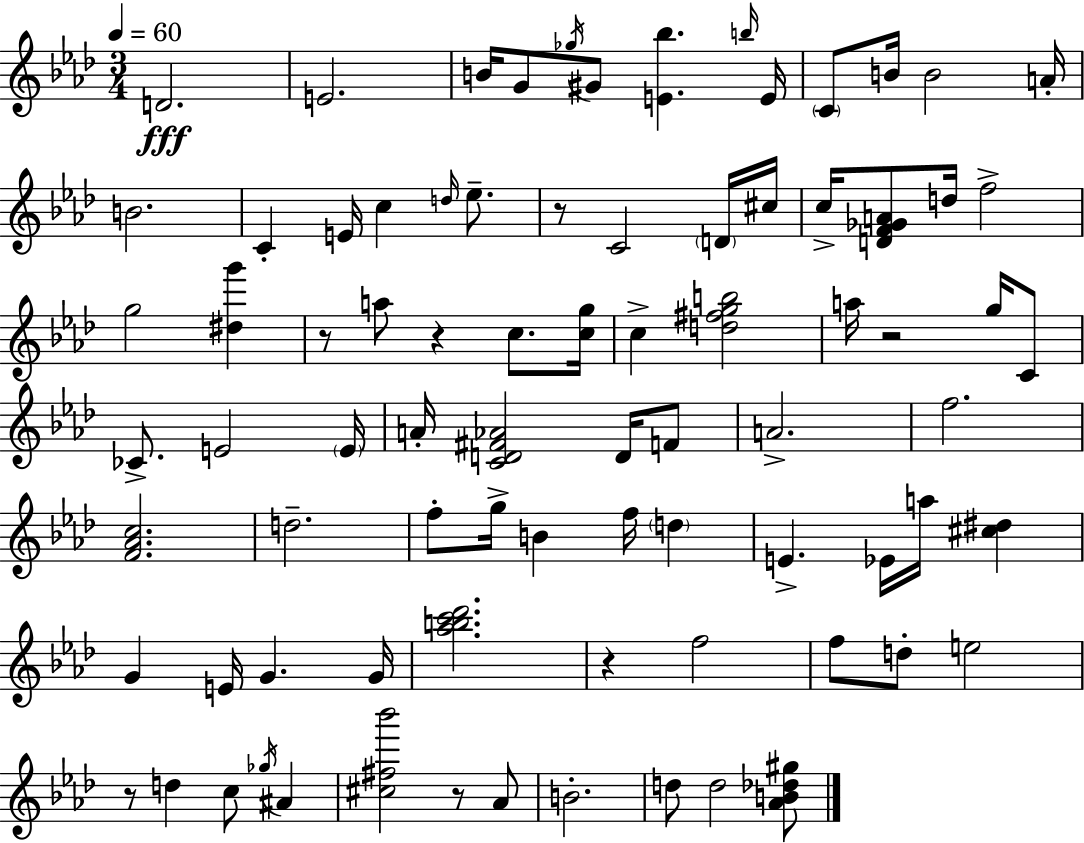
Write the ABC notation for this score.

X:1
T:
M:3/4
L:1/8
Q:1/4=60
K:Ab
!fff!=D6 | =E6 | =B/2 G {/_g/2} ^G [=E_b]3 {=b/2} =E/2 | C =B/2 =B4 .=A/2 |
=B6 | .C2 =E/2 c2 {=d/2} !tenuto!_e3/2 | z C4 =D/2 ^c/2 | !accent!c/2 [=DF_G=A] =d/2 !accent!f4 |
g4 [^dg']2 | z =a z2 c3/2 [cg]/2 | !accent!c2 [=d^fg=b]4 | =a/2 z4 g/2 C |
!accent!_C3/2 =E4 =E/2 | .=A/2 [C=D^F_A]4 =D/2 =F | !accent!=A6 | f6 |
[FAc]6 | !tenuto!=d6 | .f !accent!g/2 =B2 f/2 =d2 | !accent!=E3 _E/2 =a/2 [^c^d]2 |
G2 =E/2 G3 G/2 | [a=bc'd']6 | z2 f4 | f .=d =e4 |
z =d2 c {/_g/2} ^A2 | [^c^fb']4 z A | .=B6 | =d =d4 [A=B_d^g] |]